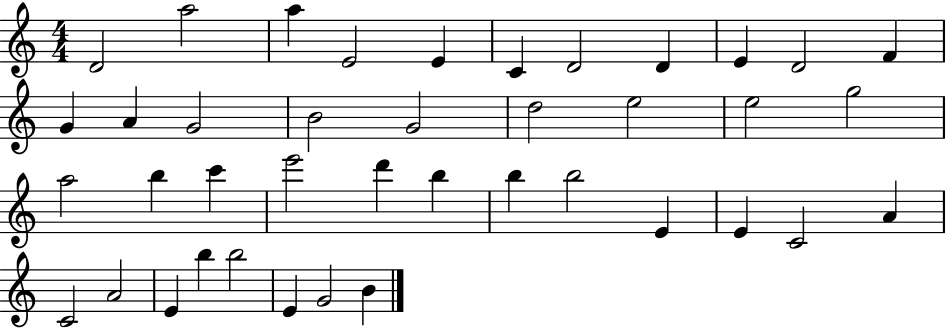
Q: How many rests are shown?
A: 0